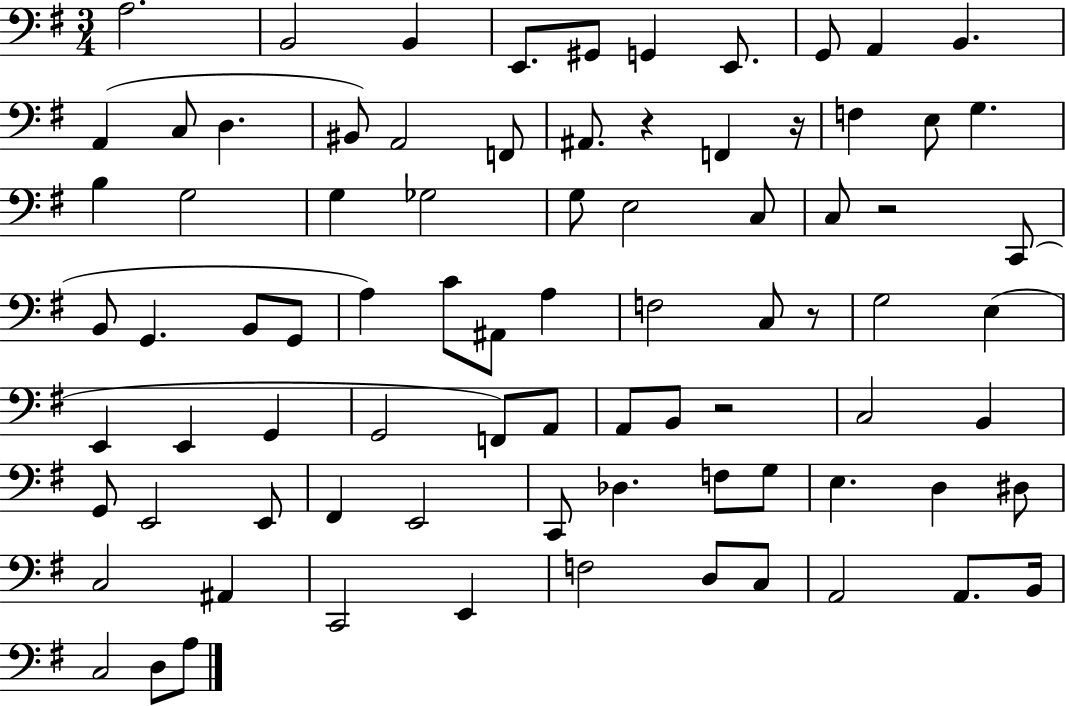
X:1
T:
M:3/4
L:1/8
K:G clef=bass
A,6 | B,,4 B,,2 | E,,3/2 ^G,, =G,,2 E,,3/2 | G,, A,,2 B,,3 |
(A,,2 C, D,3 | ^B,,) A,,4 =F,, | ^A,,3/2 z2 =F,,2 z/2 | =F,2 E, G,3 |
B,2 G,4 | G,2 _G,4 | G, E,4 C, | C, z4 (C,, |
B,, G,,3 B,, G,, | A,2) C ^A,, =A,2 | =F,4 C, z | G,4 (E,2 |
E,,2 E,,2 G,,2 | G,,4 =F,,) A,, | A,, B,, z4 | C,4 B,,2 |
G,, E,,4 E,, | F,,2 E,,4 | C,, _D,3 =F, G, | E,3 D,2 ^D, |
C,4 ^A,,2 | C,,4 E,,2 | =F,4 D, C, | A,,4 A,,3/2 B,,/2 |
C,4 D, A, |]